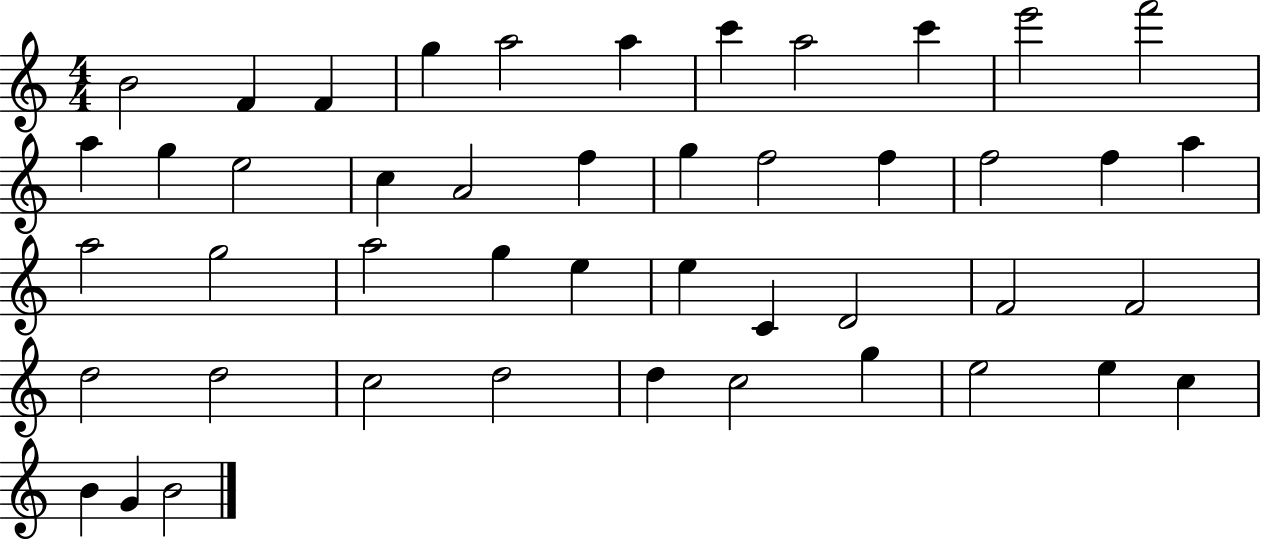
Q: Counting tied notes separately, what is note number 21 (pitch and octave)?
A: F5